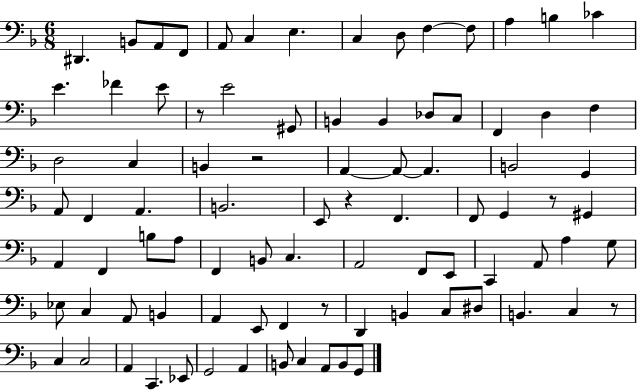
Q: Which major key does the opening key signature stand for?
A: F major